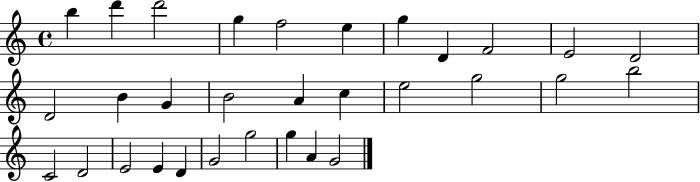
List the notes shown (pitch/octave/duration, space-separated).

B5/q D6/q D6/h G5/q F5/h E5/q G5/q D4/q F4/h E4/h D4/h D4/h B4/q G4/q B4/h A4/q C5/q E5/h G5/h G5/h B5/h C4/h D4/h E4/h E4/q D4/q G4/h G5/h G5/q A4/q G4/h